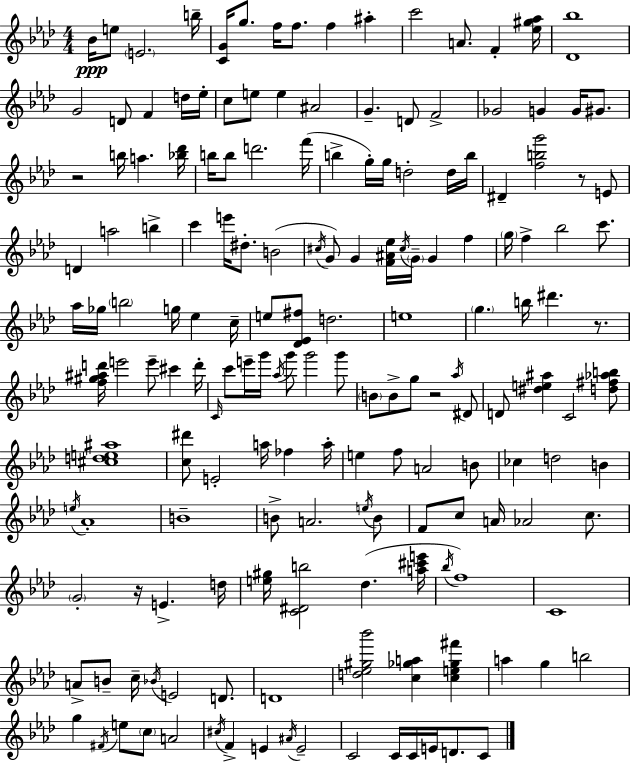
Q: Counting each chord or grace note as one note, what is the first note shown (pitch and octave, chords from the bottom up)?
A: Bb4